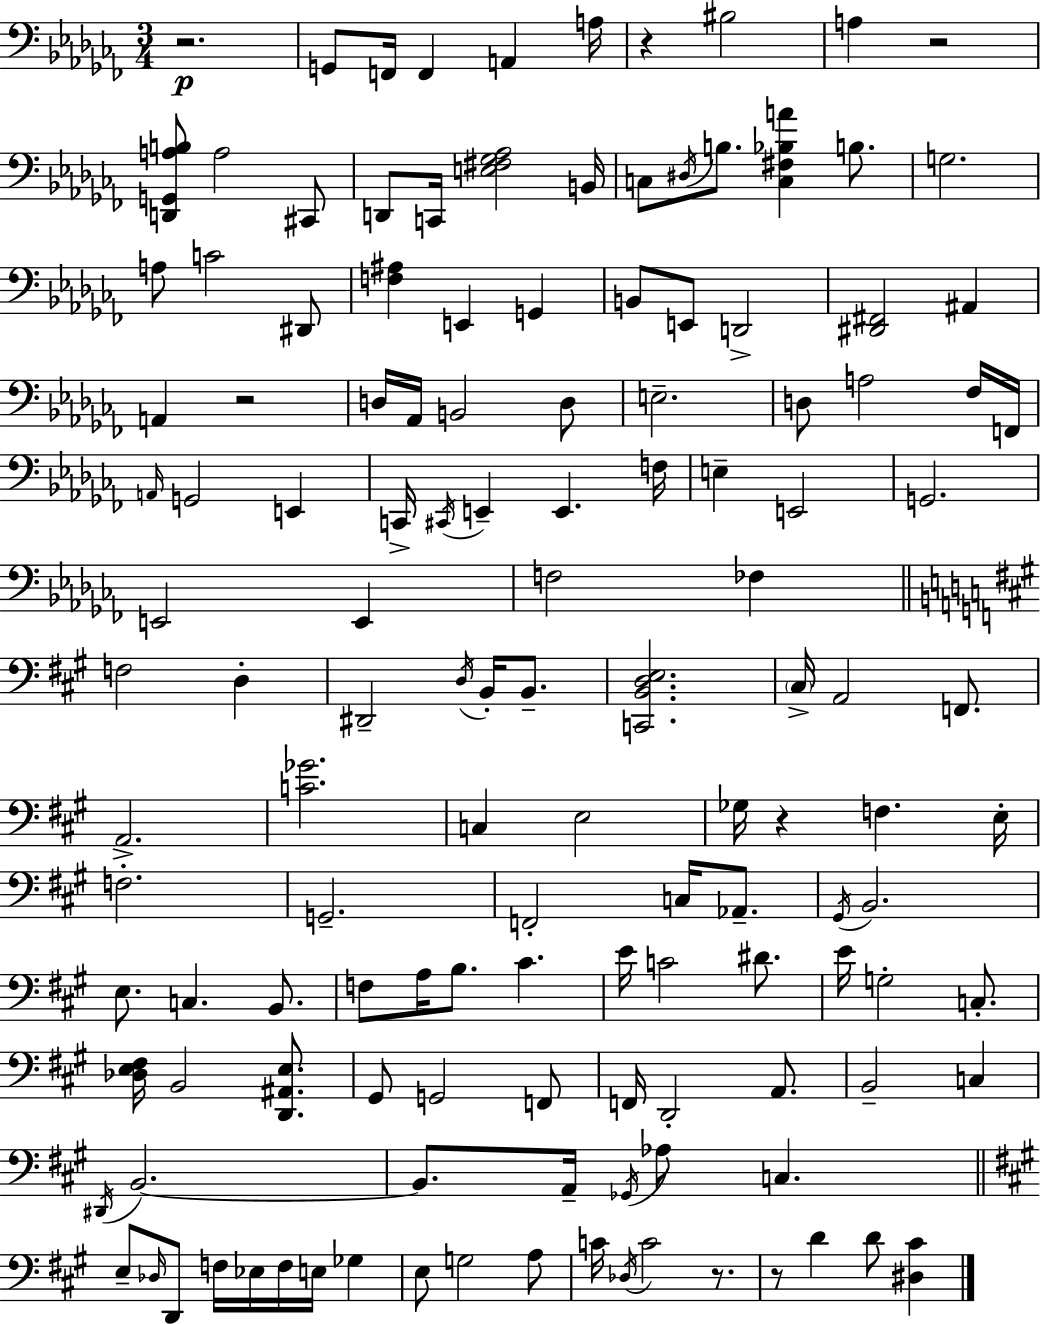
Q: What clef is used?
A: bass